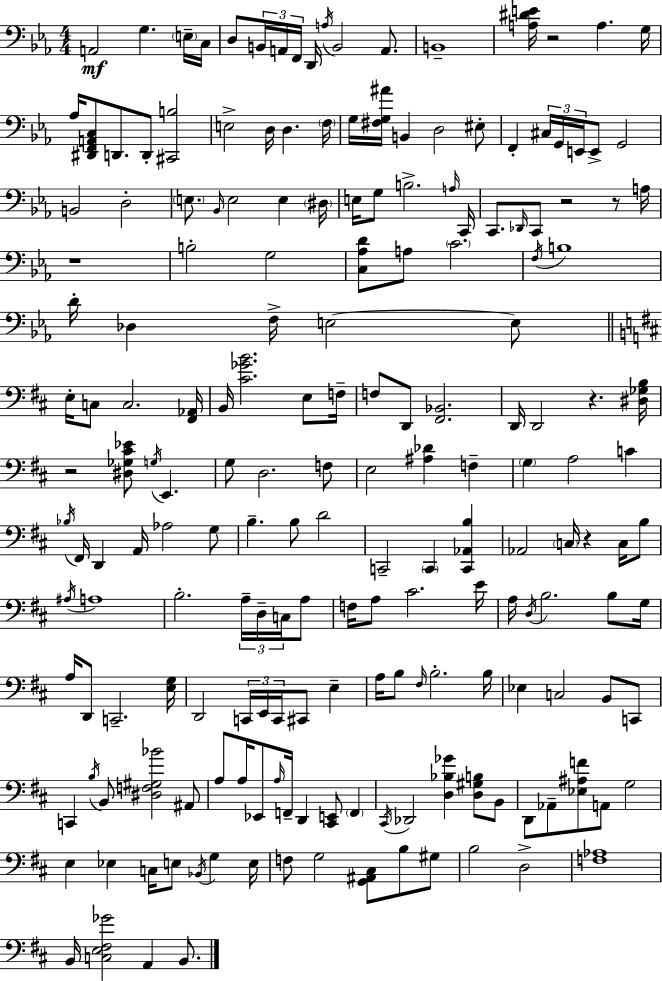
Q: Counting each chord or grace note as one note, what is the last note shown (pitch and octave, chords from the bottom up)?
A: B2